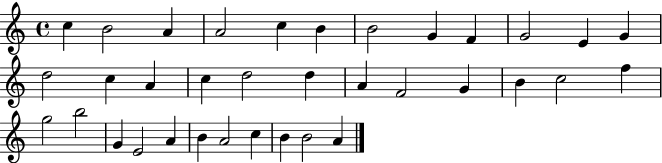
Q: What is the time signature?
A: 4/4